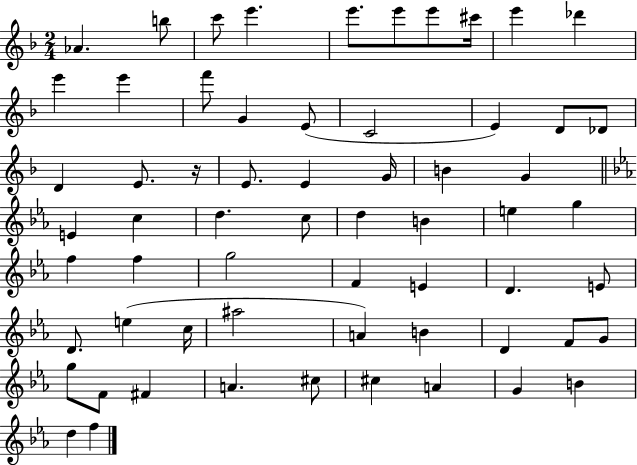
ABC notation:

X:1
T:
M:2/4
L:1/8
K:F
_A3 =b | c' e'3 | e'3/2 e' e' ^c'/2 | e'2 _d'2 |
e'2 e'2 | f' G2 (E | C4 | E2) D _D |
D2 E3/2 z/2 | E3/2 E2 G/2 | =B2 G2 ||
K:Eb
=E2 c2 | d3 c | d2 =B2 | =e2 g2 |
f2 f2 | g4 | F2 =E2 | D3 =E |
D3/2 (=e2 c/2 | ^a4 | =A2) =B2 | D2 F G |
g F ^F2 | =A3 ^c | ^c2 =A2 | G2 =B2 |
d2 f2 |]